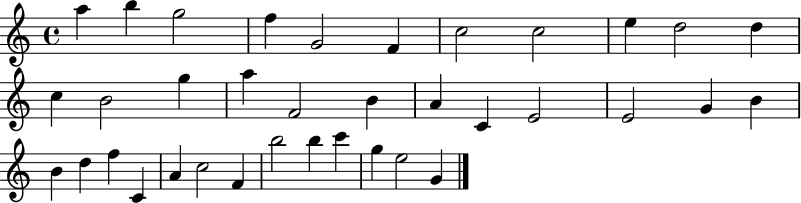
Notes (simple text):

A5/q B5/q G5/h F5/q G4/h F4/q C5/h C5/h E5/q D5/h D5/q C5/q B4/h G5/q A5/q F4/h B4/q A4/q C4/q E4/h E4/h G4/q B4/q B4/q D5/q F5/q C4/q A4/q C5/h F4/q B5/h B5/q C6/q G5/q E5/h G4/q